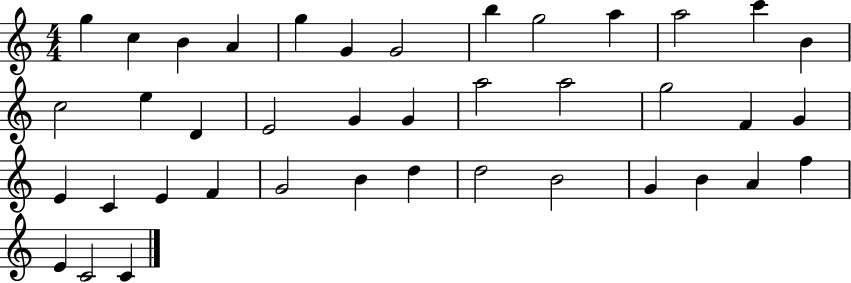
{
  \clef treble
  \numericTimeSignature
  \time 4/4
  \key c \major
  g''4 c''4 b'4 a'4 | g''4 g'4 g'2 | b''4 g''2 a''4 | a''2 c'''4 b'4 | \break c''2 e''4 d'4 | e'2 g'4 g'4 | a''2 a''2 | g''2 f'4 g'4 | \break e'4 c'4 e'4 f'4 | g'2 b'4 d''4 | d''2 b'2 | g'4 b'4 a'4 f''4 | \break e'4 c'2 c'4 | \bar "|."
}